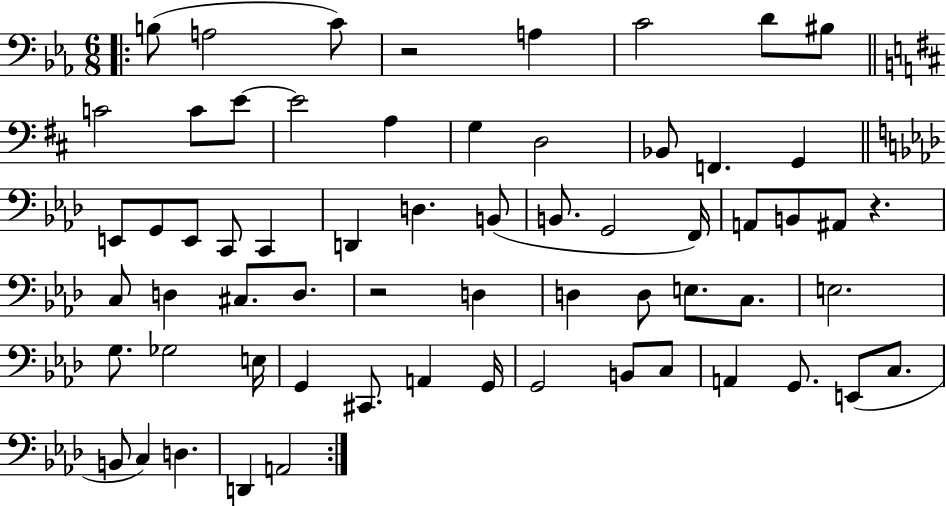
{
  \clef bass
  \numericTimeSignature
  \time 6/8
  \key ees \major
  \repeat volta 2 { \bar ".|:" b8( a2 c'8) | r2 a4 | c'2 d'8 bis8 | \bar "||" \break \key d \major c'2 c'8 e'8~ | e'2 a4 | g4 d2 | bes,8 f,4. g,4 | \break \bar "||" \break \key f \minor e,8 g,8 e,8 c,8 c,4 | d,4 d4. b,8( | b,8. g,2 f,16) | a,8 b,8 ais,8 r4. | \break c8 d4 cis8. d8. | r2 d4 | d4 d8 e8. c8. | e2. | \break g8. ges2 e16 | g,4 cis,8. a,4 g,16 | g,2 b,8 c8 | a,4 g,8. e,8( c8. | \break b,8 c4) d4. | d,4 a,2 | }
}